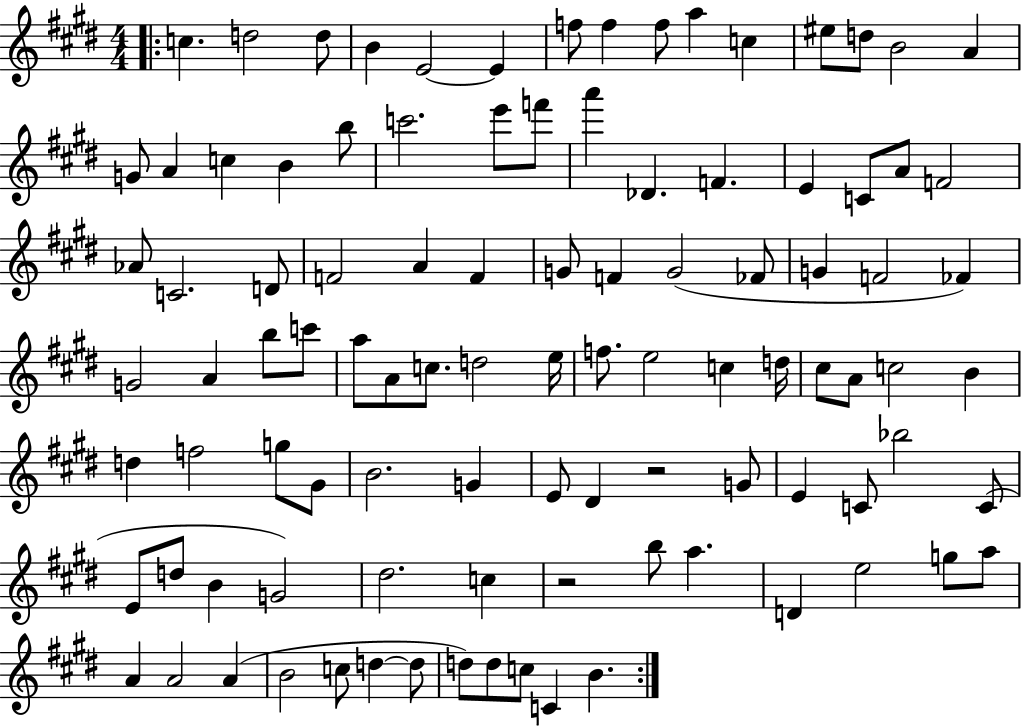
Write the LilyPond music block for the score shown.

{
  \clef treble
  \numericTimeSignature
  \time 4/4
  \key e \major
  \repeat volta 2 { \bar ".|:" c''4. d''2 d''8 | b'4 e'2~ e'4 | f''8 f''4 f''8 a''4 c''4 | eis''8 d''8 b'2 a'4 | \break g'8 a'4 c''4 b'4 b''8 | c'''2. e'''8 f'''8 | a'''4 des'4. f'4. | e'4 c'8 a'8 f'2 | \break aes'8 c'2. d'8 | f'2 a'4 f'4 | g'8 f'4 g'2( fes'8 | g'4 f'2 fes'4) | \break g'2 a'4 b''8 c'''8 | a''8 a'8 c''8. d''2 e''16 | f''8. e''2 c''4 d''16 | cis''8 a'8 c''2 b'4 | \break d''4 f''2 g''8 gis'8 | b'2. g'4 | e'8 dis'4 r2 g'8 | e'4 c'8 bes''2 c'8( | \break e'8 d''8 b'4 g'2) | dis''2. c''4 | r2 b''8 a''4. | d'4 e''2 g''8 a''8 | \break a'4 a'2 a'4( | b'2 c''8 d''4~ d''8 | d''8) d''8 c''8 c'4 b'4. | }
}